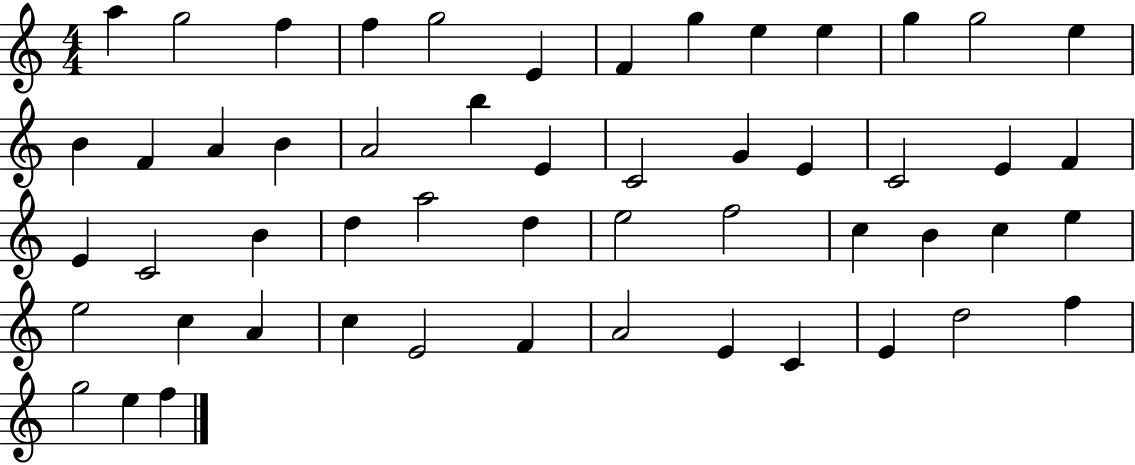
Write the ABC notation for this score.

X:1
T:
M:4/4
L:1/8
K:C
a2 g4 f2 | f2 g4 E2 | F2 g2 e2 e2 | g2 g4 e2 |
B2 F2 A2 B2 | A4 b2 E2 | C4 G2 E2 | C4 E2 F2 |
E2 C4 B2 | d2 a4 d2 | e4 f4 | c2 B2 c2 e2 |
e4 c2 A2 | c2 E4 F2 | A4 E2 C2 | E2 d4 f2 |
g4 e2 f2 |]